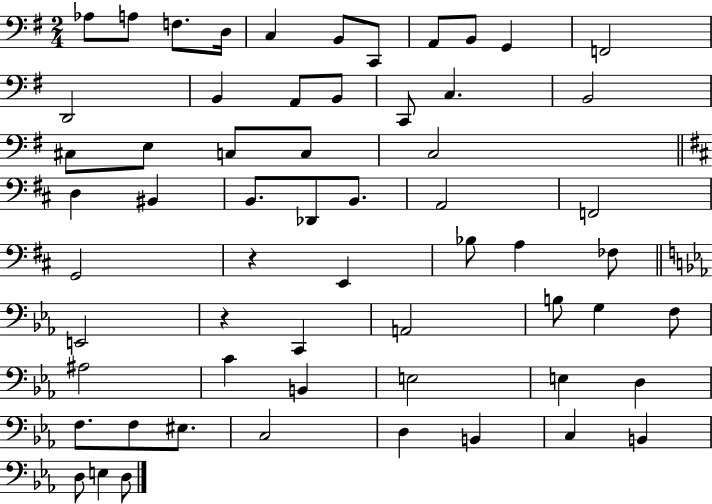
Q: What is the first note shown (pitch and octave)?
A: Ab3